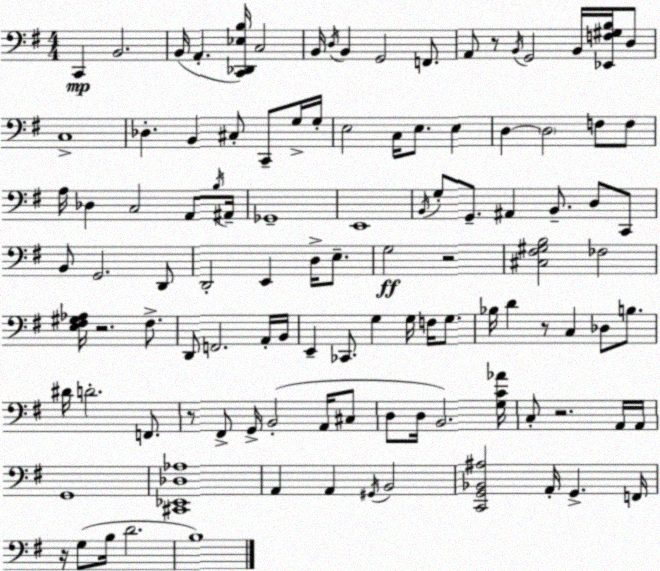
X:1
T:
M:4/4
L:1/8
K:Em clef=bass
!mp!C,,2 B,,6 | (B,,/2 .A,,3 [C,,_D,,_E,B,]/2) C,4 | B,,/2 {/D,/2} B,,2 G,,4 =F,,3/2 | A,, z {/B,,/2} G,,4 B,,/2 [_E,,=F,^G,B,]/2 D, |
!accent!C,8 | ._D,3 B,,2 .^C, !tenuto!=C,, !accent!G,/2 .G,/2 | E,4 C,/2 E,3/2 E,2 | D,2- D,4 =F, =F, |
A,/2 _D,2 C,4 A,, {/B,/2} !tenuto!^A,,/2 | !tenuto!_G,,8 | E,,8 | {/B,,/2} .G, !tenuto!G,,3/2 ^A,,2 !tenuto!B,,3/2 D, C,, |
B,, G,,6 D,, | .D,,4 E,,2 !accent!D,/2 !tenuto!E,3/2 | !ff!G,4 z4 | [^C,F,^G,B,]4 _F,4 |
[E,F,^G,_A,]/2 z6 !accent!F,3/2 | D,, =F,,6 .A,,/2 B,,/2 | !tenuto!E,,2 _C,,3/2 G,2 G,/2 =F,/2 G,3/2 | _B,/2 D2 z C,2 _D, =B,3/2 |
^D/2 .=D6 =F,,3/2 | z !accent!F,, !accent!G,,/2 (.B,,4 A,,/2 ^C, | D, D,/2 B,,6) [G,C_A]/2 | .C, z6 A,,/2 A,,/2 |
G,,8 | [^C,,_E,,_D,_A,]8 | A,,2 A,,2 {/^G,,/2} B,,4 | [C,,G,,_B,,^A,]4 .=A,,/2 !accent!G,,3 =F,,/2 |
z/2 (G, B,/2 D6 | B,8) |]